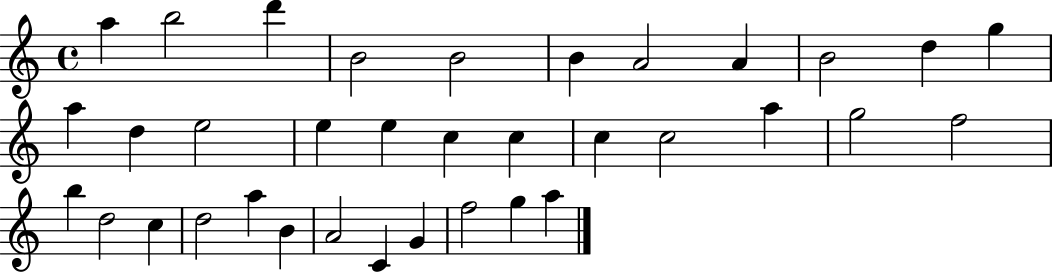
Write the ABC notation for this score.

X:1
T:
M:C
L:1/8
K:C
a2 b4 d'2 | B4 B4 | B2 A4 A2 | B4 d2 g2 |
a2 d2 e4 | e2 e2 c2 c2 | c2 c4 a2 | g4 f4 |
b2 d4 c2 | d4 a2 B2 | A4 C2 G2 | f4 g2 a2 |]